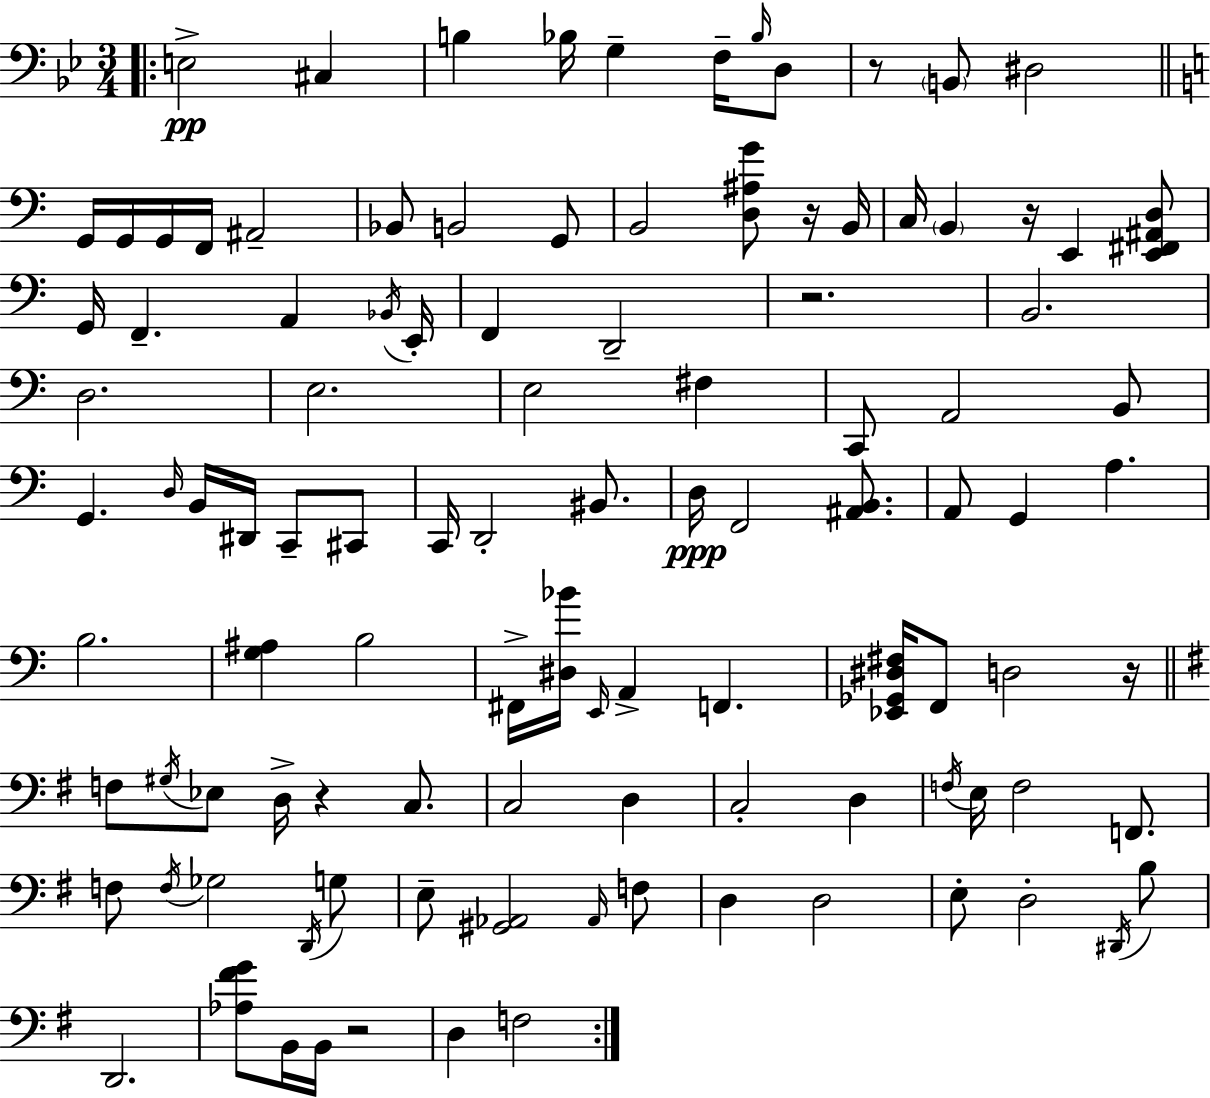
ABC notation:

X:1
T:
M:3/4
L:1/8
K:Bb clef=bass
|: !pp!!accent!=E,4 ^C,2 | =B,2 _B,/2 !tenuto!G,2 !tenuto!F,/2 {_B,/2} D, | z =B,, ^D,4 ||
K:C clef=bass
G,,/2 G,,/2 G,,/2 F,,/2 !tenuto!^A,,4 | _B,, =B,,4 G,, | B,,4 [D,^A,G] z/2 B,,/2 | C,/2 B,,2 z/2 E,,2 [E,,^F,,^A,,D,] |
G,,/2 !tenuto!F,,3 A,,2 {/_B,,/2} .E,,/2 | F,,2 !tenuto!D,,4 | z6 | B,,6 |
D,6 | E,6 | E,4 ^F,2 | C,, A,,4 B,, |
G,,3 {D,/2} B,,/2 ^D,,/2 !tenuto!C,, ^C,, | C,,/2 .D,,4 ^B,,3/2 | !ppp!D,/2 F,,4 [^A,,B,,]3/2 | A,, G,,2 A,3 |
B,6 | [G,^A,]2 B,4 | !accent!^F,,/2 [^D,_B]/2 {E,,/2} !accent!A,,2 =F,,3 | [_E,,_G,,^D,^F,]/2 =F,, =D,4 z/2 ||
K:G clef=bass
=F, {/^G,/2} _E, !accent!D,/2 z2 C,3/2 | C,4 D,2 | .C,4 D,2 | {/=F,/2} E,/2 =F,4 =F,,3/2 |
=F, {/=F,/2} _G,4 {/D,,/2} =G, | !tenuto!E, [^G,,_A,,]4 {_A,,/2} =F, | D,2 D,4 | .E, .D,4 {/^D,,/2} B, |
D,,6 | [_A,FG] B,,/2 B,,/2 z4 | D,2 =F,4 :|